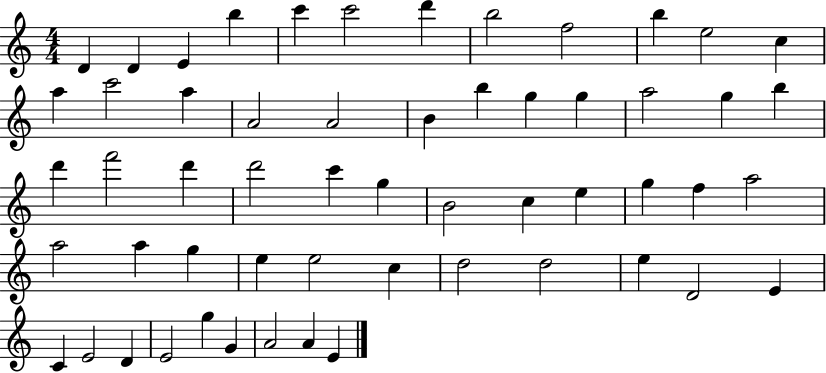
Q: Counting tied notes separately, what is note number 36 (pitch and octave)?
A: A5